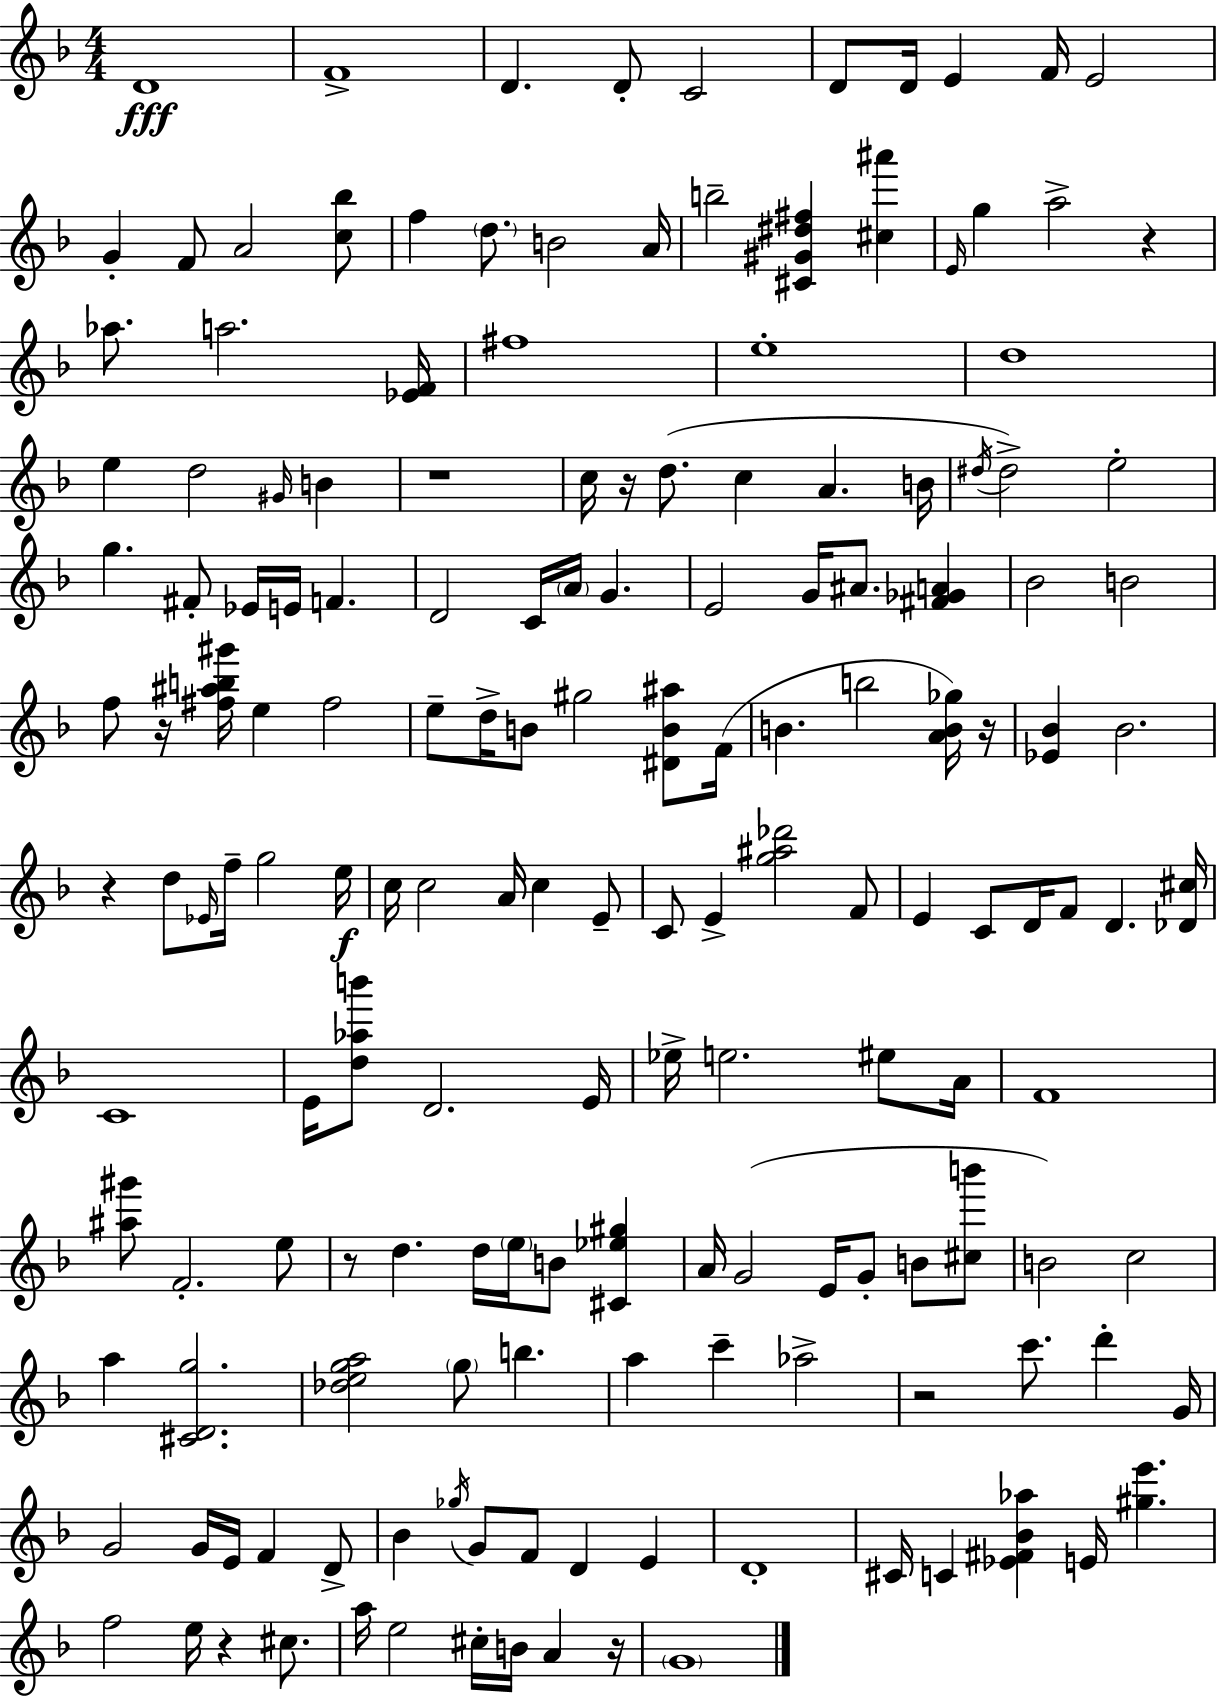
{
  \clef treble
  \numericTimeSignature
  \time 4/4
  \key f \major
  d'1\fff | f'1-> | d'4. d'8-. c'2 | d'8 d'16 e'4 f'16 e'2 | \break g'4-. f'8 a'2 <c'' bes''>8 | f''4 \parenthesize d''8. b'2 a'16 | b''2-- <cis' gis' dis'' fis''>4 <cis'' ais'''>4 | \grace { e'16 } g''4 a''2-> r4 | \break aes''8. a''2. <ees' f'>16 | fis''1 | e''1-. | d''1 | \break e''4 d''2 \grace { gis'16 } b'4 | r1 | c''16 r16 d''8.( c''4 a'4. b'16 | \acciaccatura { dis''16 }) dis''2-> e''2-. | \break g''4. fis'8-. ees'16 e'16 f'4. | d'2 c'16 \parenthesize a'16 g'4. | e'2 g'16 ais'8. <fis' ges' a'>4 | bes'2 b'2 | \break f''8 r16 <fis'' ais'' b'' gis'''>16 e''4 fis''2 | e''8-- d''16-> b'8 gis''2 <dis' b' ais''>8 f'16( | b'4. b''2 <a' b' ges''>16) r16 | <ees' bes'>4 bes'2. | \break r4 d''8 \grace { ees'16 } f''16-- g''2 e''16\f | c''16 c''2 a'16 c''4 e'8-- | c'8 e'4-> <g'' ais'' des'''>2 f'8 | e'4 c'8 d'16 f'8 d'4. <des' cis''>16 | \break c'1 | e'16 <d'' aes'' b'''>8 d'2. e'16 | ees''16-> e''2. eis''8 a'16 | f'1 | \break <ais'' gis'''>8 f'2.-. e''8 | r8 d''4. d''16 \parenthesize e''16 b'8 <cis' ees'' gis''>4 | a'16 g'2( e'16 g'8-. b'8 <cis'' b'''>8 | b'2) c''2 | \break a''4 <cis' d' g''>2. | <des'' e'' g'' a''>2 \parenthesize g''8 b''4. | a''4 c'''4-- aes''2-> | r2 c'''8. d'''4-. g'16 | \break g'2 g'16 e'16 f'4 d'8-> | bes'4 \acciaccatura { ges''16 } g'8 f'8 d'4 e'4 | d'1-. | cis'16 c'4 <ees' fis' bes' aes''>4 e'16 <gis'' e'''>4. | \break f''2 e''16 r4 cis''8. | a''16 e''2 cis''16-. b'16 a'4 r16 | \parenthesize g'1 | \bar "|."
}